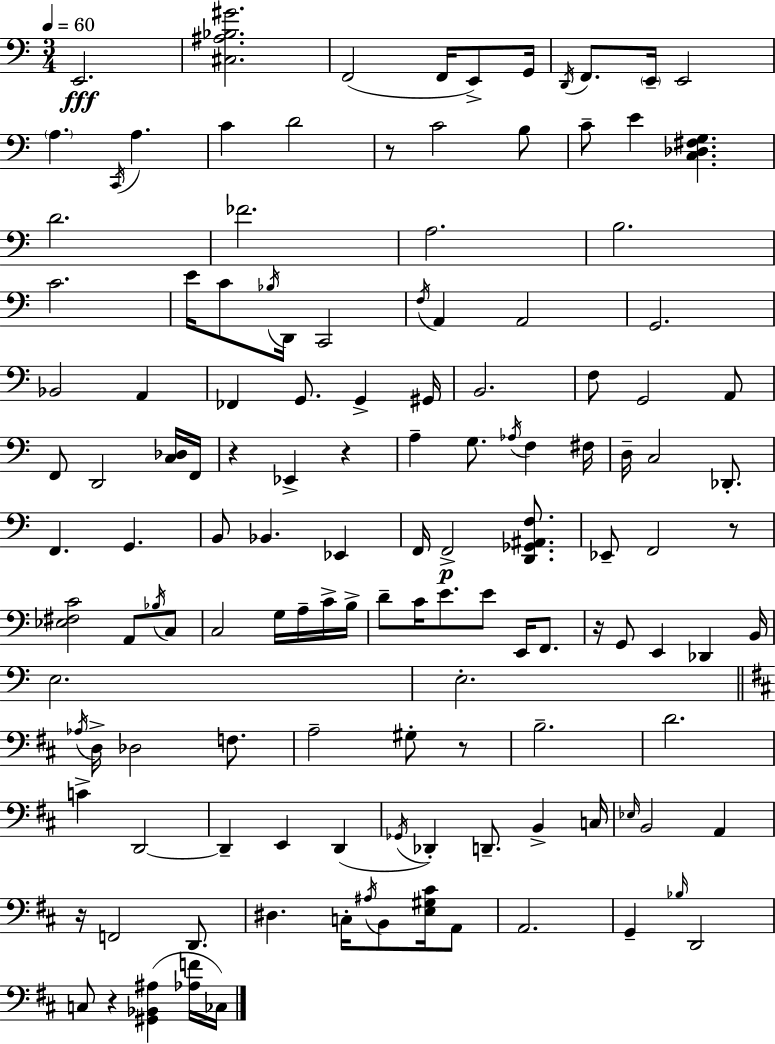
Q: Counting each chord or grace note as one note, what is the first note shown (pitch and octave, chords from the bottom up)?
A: E2